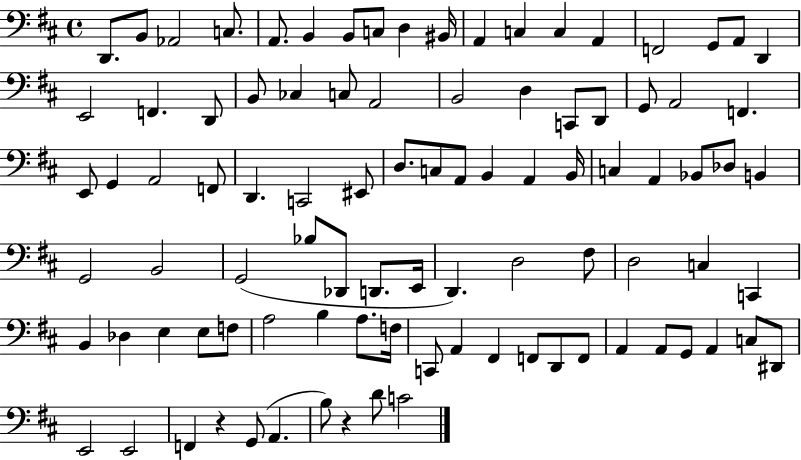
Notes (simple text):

D2/e. B2/e Ab2/h C3/e. A2/e. B2/q B2/e C3/e D3/q B#2/s A2/q C3/q C3/q A2/q F2/h G2/e A2/e D2/q E2/h F2/q. D2/e B2/e Cb3/q C3/e A2/h B2/h D3/q C2/e D2/e G2/e A2/h F2/q. E2/e G2/q A2/h F2/e D2/q. C2/h E#2/e D3/e. C3/e A2/e B2/q A2/q B2/s C3/q A2/q Bb2/e Db3/e B2/q G2/h B2/h G2/h Bb3/e Db2/e D2/e. E2/s D2/q. D3/h F#3/e D3/h C3/q C2/q B2/q Db3/q E3/q E3/e F3/e A3/h B3/q A3/e. F3/s C2/e A2/q F#2/q F2/e D2/e F2/e A2/q A2/e G2/e A2/q C3/e D#2/e E2/h E2/h F2/q R/q G2/e A2/q. B3/e R/q D4/e C4/h